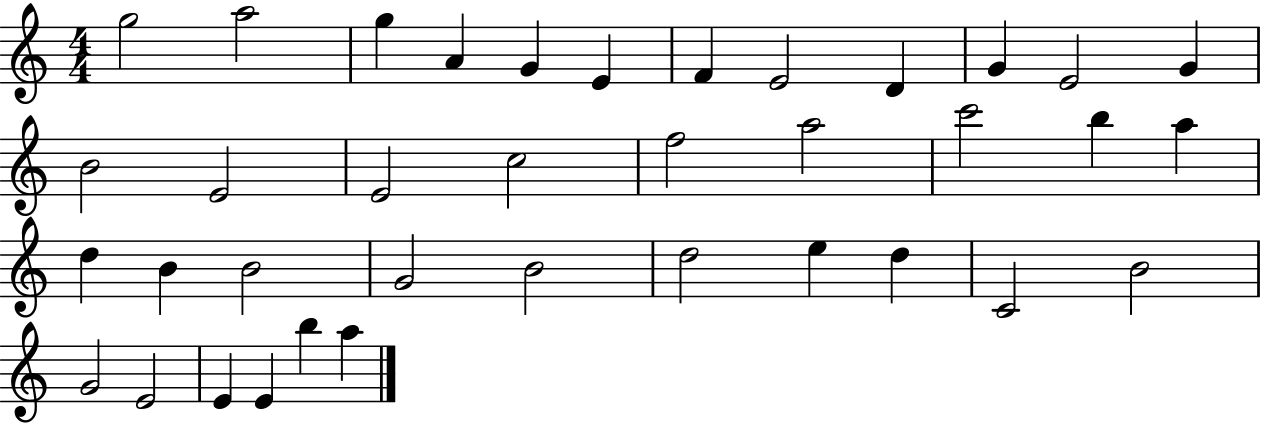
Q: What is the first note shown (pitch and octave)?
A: G5